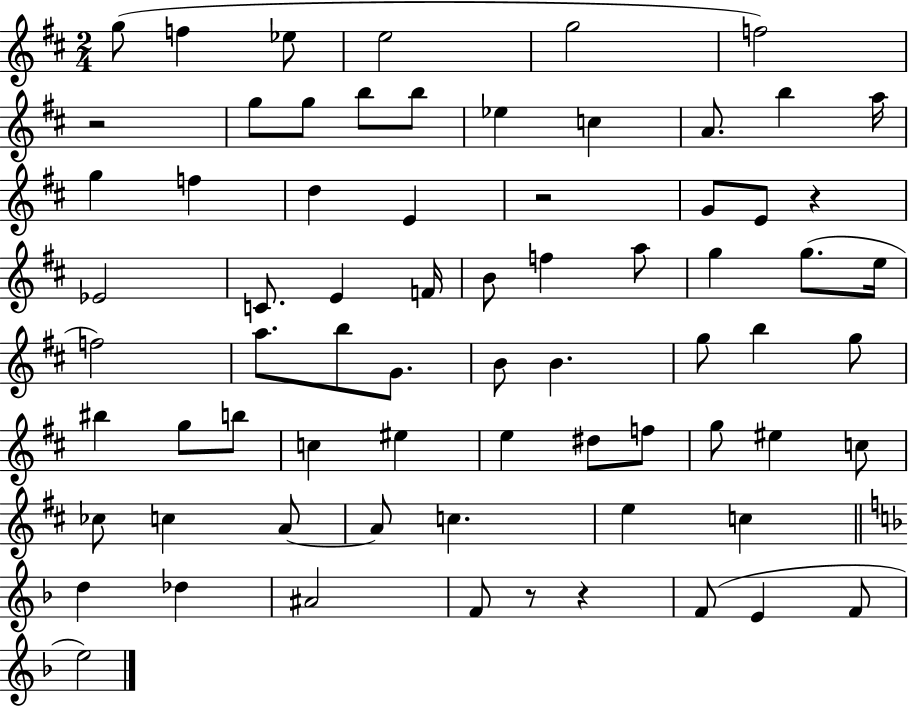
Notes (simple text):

G5/e F5/q Eb5/e E5/h G5/h F5/h R/h G5/e G5/e B5/e B5/e Eb5/q C5/q A4/e. B5/q A5/s G5/q F5/q D5/q E4/q R/h G4/e E4/e R/q Eb4/h C4/e. E4/q F4/s B4/e F5/q A5/e G5/q G5/e. E5/s F5/h A5/e. B5/e G4/e. B4/e B4/q. G5/e B5/q G5/e B#5/q G5/e B5/e C5/q E#5/q E5/q D#5/e F5/e G5/e E#5/q C5/e Cb5/e C5/q A4/e A4/e C5/q. E5/q C5/q D5/q Db5/q A#4/h F4/e R/e R/q F4/e E4/q F4/e E5/h